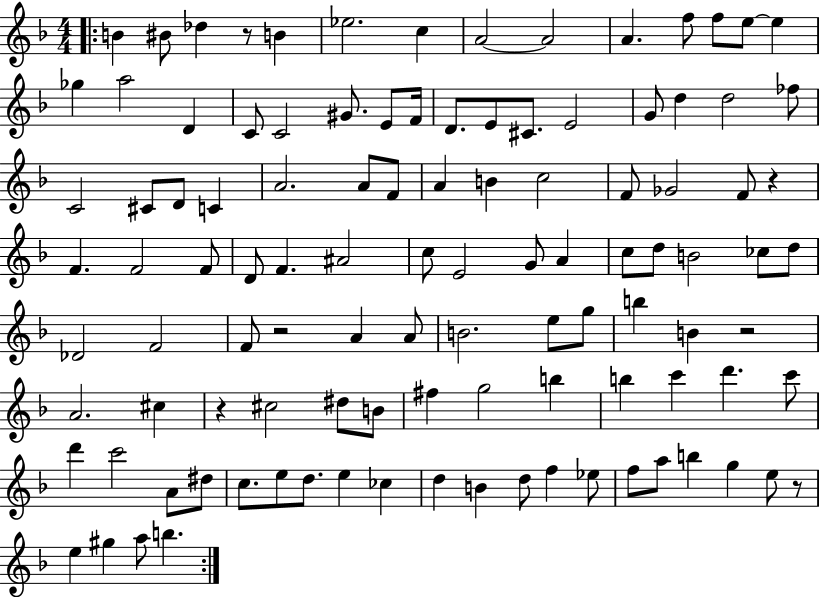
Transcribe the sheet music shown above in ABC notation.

X:1
T:
M:4/4
L:1/8
K:F
|: =B2 ^B _d2 z =B2 | _e6 c2 | A4- A4 | A3 f f e- e2 |
_g2 a4 D2 | C C4 ^G3/2 E F/2 | D3/2 E ^C3/2 E4 | G d2 d4 _f |
C4 ^C D =C2 | A6 A F | A2 =B2 c4 | F _G4 F z2 |
F3 F4 F | D F3 ^A4 | c E4 G A2 | c d =B4 _c d |
_D4 F4 | F z4 A2 A | =B6 e g | =b2 =B2 z4 |
A6 ^c2 | z2 ^c4 ^d =B | ^f2 g4 =b2 | =b2 c'2 d'3 c' |
d'2 c'4 A ^d | c3/2 e d3/2 e2 _c2 | d2 =B2 d f2 _e | f a =b2 g2 e z |
e2 ^g2 a =b3 :|